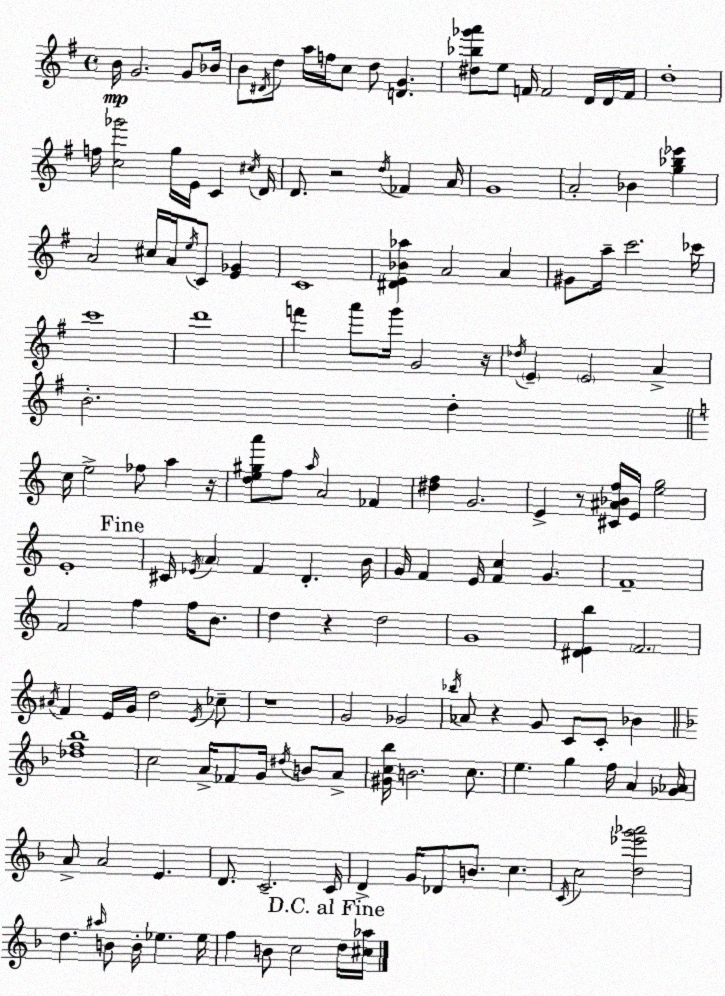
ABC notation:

X:1
T:
M:C
L:1/8
K:G
!mp!B/2 G6 G _B/2 | B {/^D/2} =d a/2 =f/2 c =d [=DG]3 | [^d_b_g'a'] e =F/2 =F4 =D/2 =D/2 =F/2 | .d8 |
=f/2 [c_g']4 =g/2 E/2 C2 {/^c/2} D/2 | D3/2 z4 {/d/2} _F2 A/2 | G8 | .A4 _B2 [g_b_e']2 |
A4 ^c/2 A/2 {/e/2} =C [E_G]2 | C8 | [^DE_B_a]2 =A4 =A2 | ^G !tenuto!a/2 c'6 _c'/2 |
c'8 | d'8 | =f'2 a' g'/2 G4 z/2 | {/_d/2} !tenuto!E2 E4 !accent!A2 |
.B6 .d2 ||
K:C
c/2 !accent!e4 _f a2 z/2 | [de^ga'] f {a/2} A4 _F2 | [^df]2 G6 | !accent!E2 z [^C^A_Bf]/2 E/2 [eg]4 |
.E8 "^Fine"| ^C/2 {/_E/2} A2 F2 .D3 B/2 | G/2 F2 E/2 [Fc]2 G3 | !tenuto!F8 |
F4 f2 f/2 B3/2 | d2 z2 d4 | G8 | [^DEb]2 F6 |
{/^A/2} F2 E/2 G/2 d4 {/E/2} !tenuto!_c | z8 | G4 _G4 | {/_b/2} _A z2 G C .C _B2 ||
K:Dm
[_dfb]8 | c4 !accent!A/2 _F G/2 {/^d/2} =B !accent!A | [^Gcb]/2 =B6 c3/2 | e3 g2 f/2 A2 [_G_A]/2 |
!accent!A A4 E3 | D3/2 !tenuto!C6 C/2 | !accent!D2 G/2 _D =B3/2 c3 | {/C/2} c4 [d_e'g'_a']4 |
d3 {^a/2} =B .=B/2 _e3 _e/2 | f2 =B c4 d/2 [^c_a]/2 "^D.C. al Fine"|]